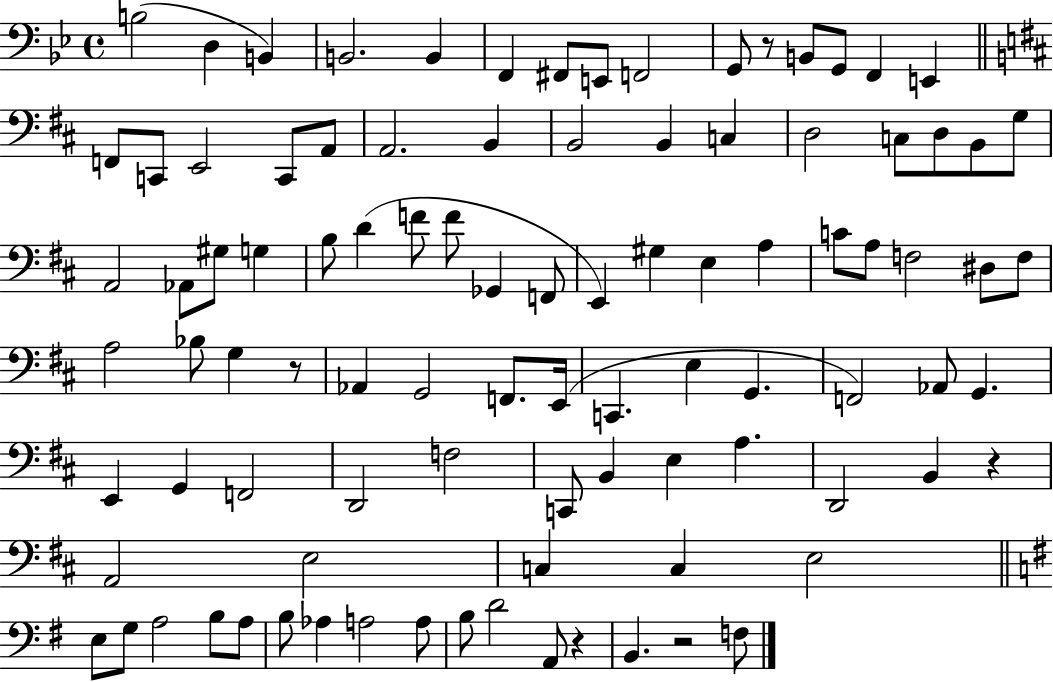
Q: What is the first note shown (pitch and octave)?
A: B3